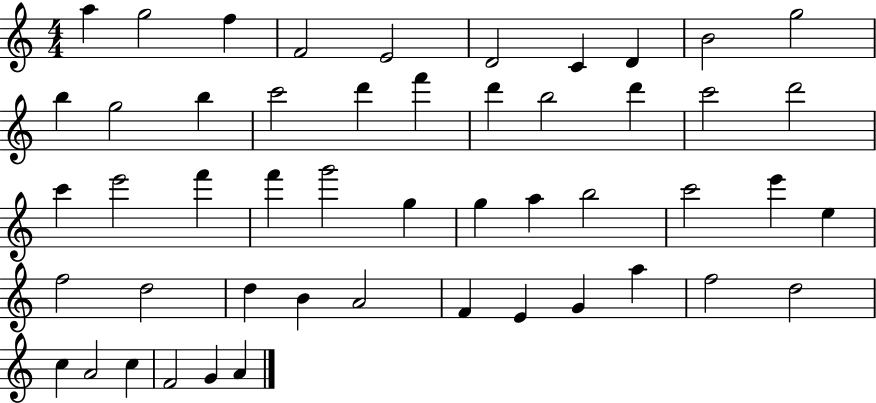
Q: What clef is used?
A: treble